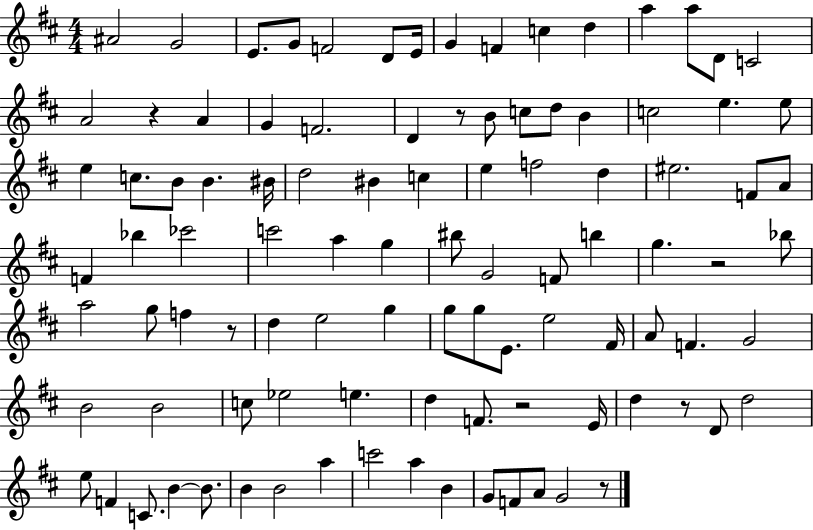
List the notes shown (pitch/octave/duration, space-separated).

A#4/h G4/h E4/e. G4/e F4/h D4/e E4/s G4/q F4/q C5/q D5/q A5/q A5/e D4/e C4/h A4/h R/q A4/q G4/q F4/h. D4/q R/e B4/e C5/e D5/e B4/q C5/h E5/q. E5/e E5/q C5/e. B4/e B4/q. B#4/s D5/h B#4/q C5/q E5/q F5/h D5/q E#5/h. F4/e A4/e F4/q Bb5/q Cb6/h C6/h A5/q G5/q B#5/e G4/h F4/e B5/q G5/q. R/h Bb5/e A5/h G5/e F5/q R/e D5/q E5/h G5/q G5/e G5/e E4/e. E5/h F#4/s A4/e F4/q. G4/h B4/h B4/h C5/e Eb5/h E5/q. D5/q F4/e. R/h E4/s D5/q R/e D4/e D5/h E5/e F4/q C4/e. B4/q B4/e. B4/q B4/h A5/q C6/h A5/q B4/q G4/e F4/e A4/e G4/h R/e